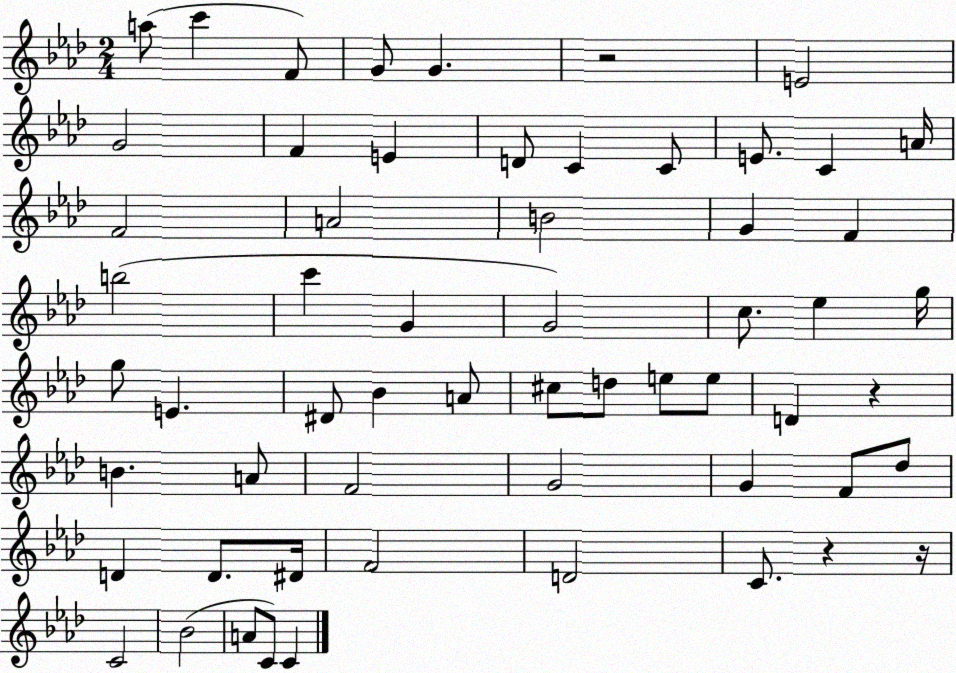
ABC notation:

X:1
T:
M:2/4
L:1/8
K:Ab
(=a c'2 F) | G G3 | z4 | =E4 |
G4 | F2 =E2 | =D C2 C | =E3/2 C2 =A/2 |
F4 | =A4 | =B4 | G2 F2 |
(=b4 | c'2 G2 | G4) | c3/2 e2 g/2 |
g =E3 | ^D B2 =A | ^c =d =e =e | =D2 z2 |
=B3 =A | F4 | G4 | G2 F d |
=D2 =D3/2 ^D/2 | F4 | =D4 | C3/2 z2 z/2 |
C4 | (B4 | =A C) C2 |]